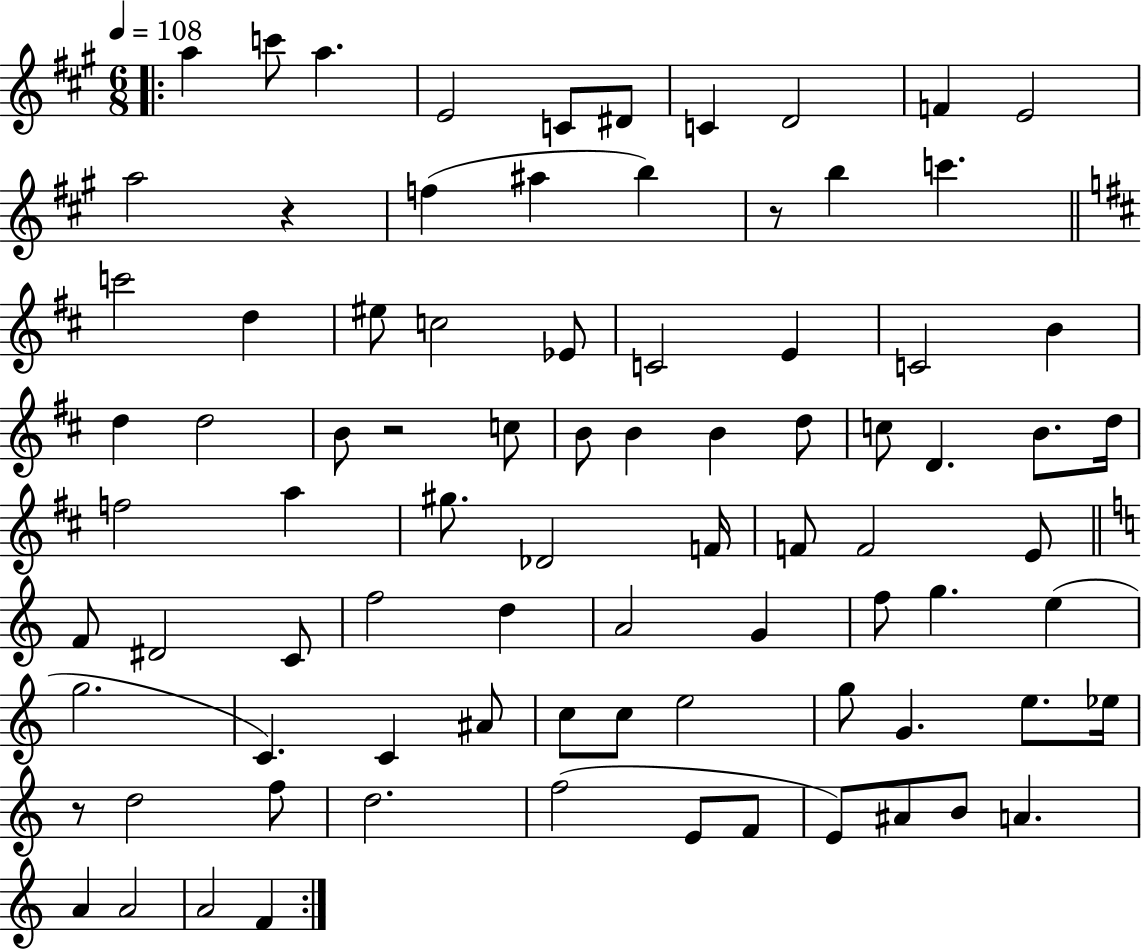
A5/q C6/e A5/q. E4/h C4/e D#4/e C4/q D4/h F4/q E4/h A5/h R/q F5/q A#5/q B5/q R/e B5/q C6/q. C6/h D5/q E#5/e C5/h Eb4/e C4/h E4/q C4/h B4/q D5/q D5/h B4/e R/h C5/e B4/e B4/q B4/q D5/e C5/e D4/q. B4/e. D5/s F5/h A5/q G#5/e. Db4/h F4/s F4/e F4/h E4/e F4/e D#4/h C4/e F5/h D5/q A4/h G4/q F5/e G5/q. E5/q G5/h. C4/q. C4/q A#4/e C5/e C5/e E5/h G5/e G4/q. E5/e. Eb5/s R/e D5/h F5/e D5/h. F5/h E4/e F4/e E4/e A#4/e B4/e A4/q. A4/q A4/h A4/h F4/q